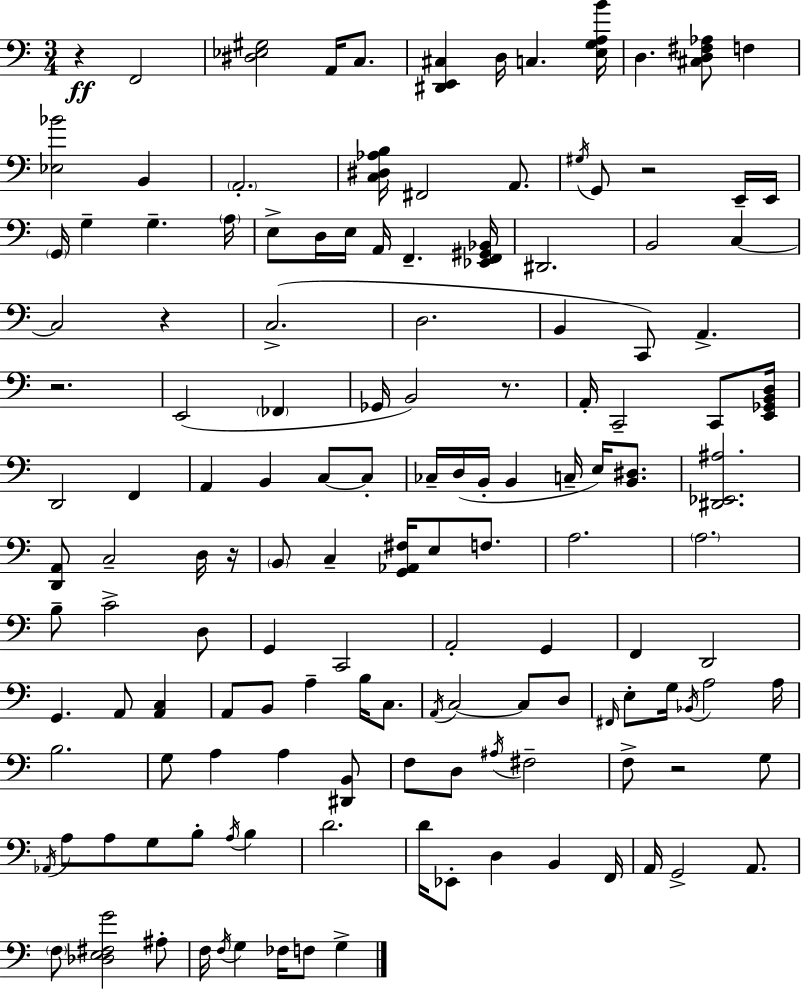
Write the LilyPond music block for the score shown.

{
  \clef bass
  \numericTimeSignature
  \time 3/4
  \key a \minor
  r4\ff f,2 | <dis ees gis>2 a,16 c8. | <dis, e, cis>4 d16 c4. <e g a b'>16 | d4. <cis d fis aes>8 f4 | \break <ees bes'>2 b,4 | \parenthesize a,2.-. | <c dis aes b>16 fis,2 a,8. | \acciaccatura { gis16 } g,8 r2 e,16-- e,16 | \break \parenthesize g,16 g4-- g4.-- \parenthesize a16 | e8-> d16 e16 a,16 f,4.-- <ees, f, gis, bes,>16 | dis,2. | b,2 c4~ | \break c2 r4 | c2.->( | d2. | b,4 c,8) a,4.-> | \break r2. | e,2( \parenthesize fes,4 | ges,16 b,2) r8. | a,16-. c,2-- c,8 <e, ges, b, d>16 | \break d,2 f,4 | a,4 b,4 c8~ c8-. | ces16-- d16( b,16-. b,4 c16-- e16) <b, dis>8. | <dis, ees, ais>2. | \break <d, a,>8 c2-- d16 r16 | \parenthesize b,8 c4-- <g, aes, fis>16 e8 f8. | a2. | \parenthesize a2. | \break b8-- c'2-> d8 | g,4 c,2 | a,2-. g,4 | f,4 d,2 | \break g,4. a,8 <a, c>4 | a,8 b,8 a4-- b16 c8. | \acciaccatura { a,16 } c2~ c8 d8 | \grace { fis,16 } e8-. g16 \acciaccatura { bes,16 } a2 a16 | \break b2. | g8 a4 a4 <dis, b,>8 | f8 d8 \acciaccatura { ais16 } fis2-- | f8-> r2 g8 | \break \acciaccatura { aes,16 } a8 a8 g8 b8-. \acciaccatura { a16 } b4 | d'2. | d'16 ees,8-. d4 b,4 f,16 | a,16 g,2-> a,8. | \break \parenthesize f8 <des e fis g'>2 ais8-. | f16 \acciaccatura { f16 } g4 fes16 f8 g4-> | \bar "|."
}